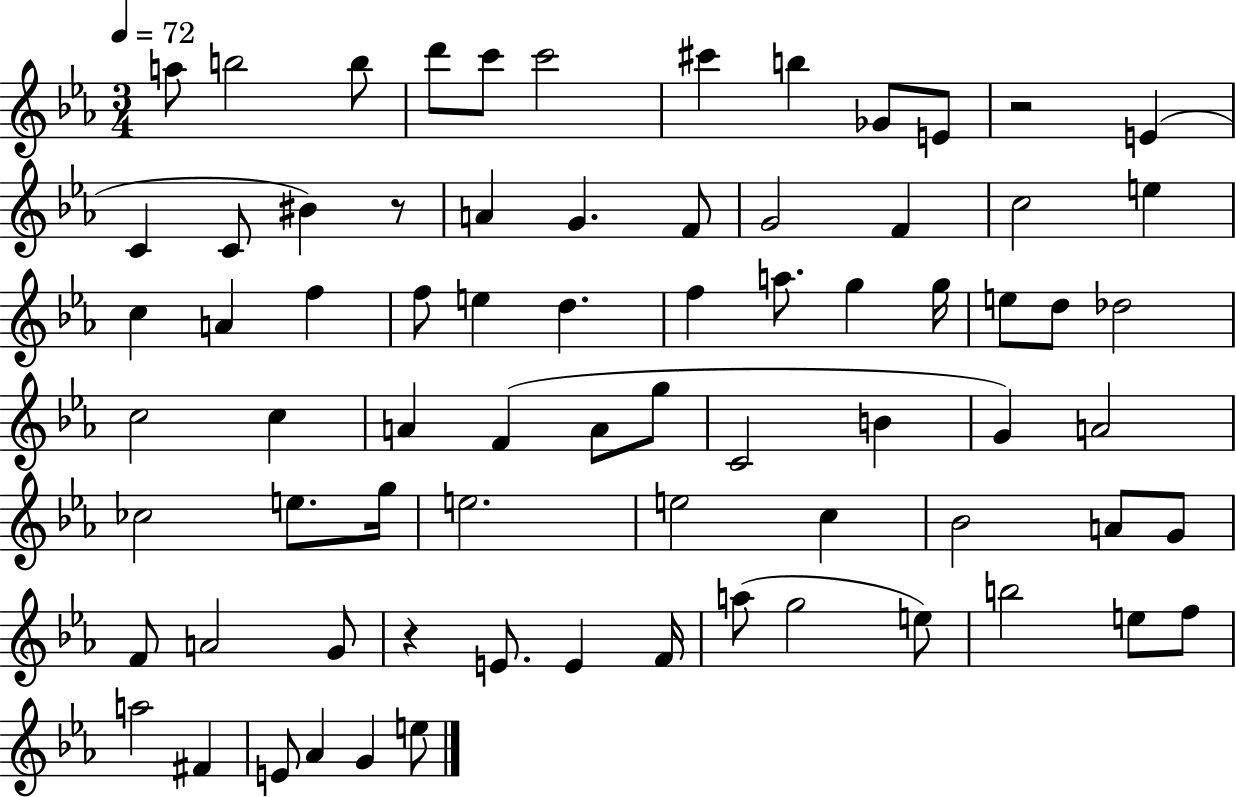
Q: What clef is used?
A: treble